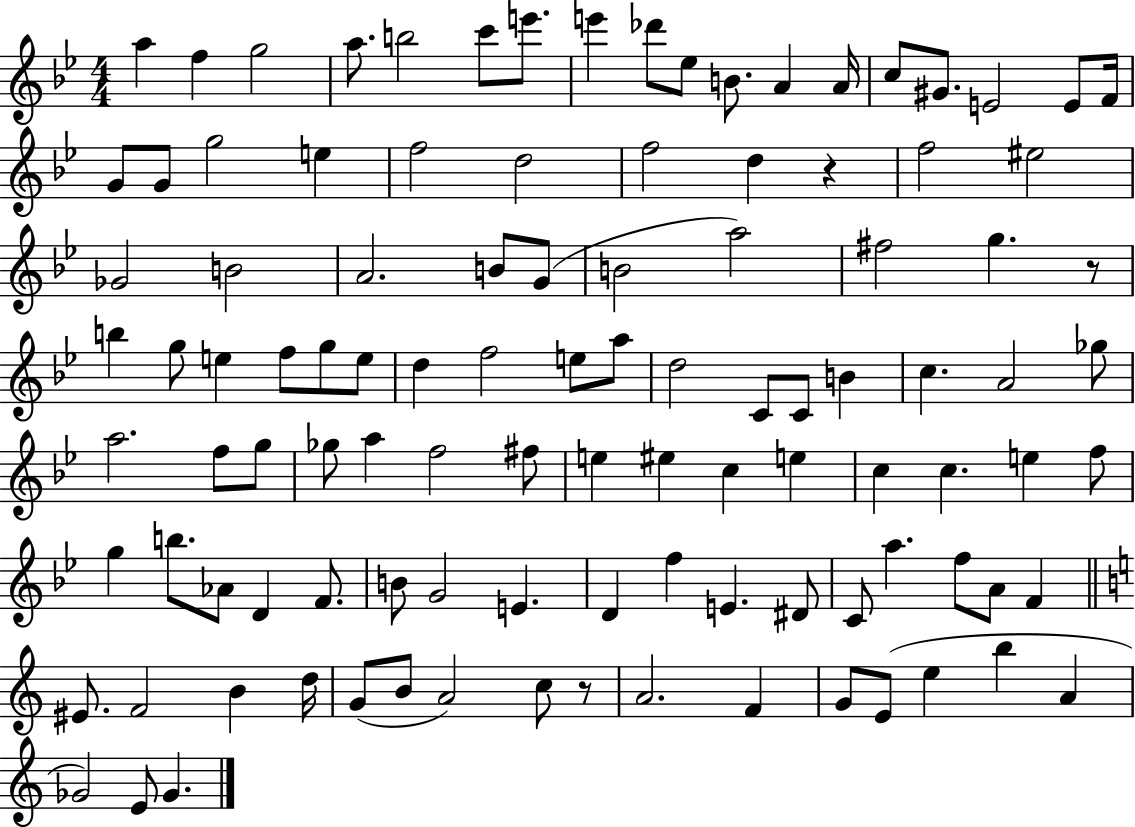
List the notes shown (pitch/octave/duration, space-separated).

A5/q F5/q G5/h A5/e. B5/h C6/e E6/e. E6/q Db6/e Eb5/e B4/e. A4/q A4/s C5/e G#4/e. E4/h E4/e F4/s G4/e G4/e G5/h E5/q F5/h D5/h F5/h D5/q R/q F5/h E#5/h Gb4/h B4/h A4/h. B4/e G4/e B4/h A5/h F#5/h G5/q. R/e B5/q G5/e E5/q F5/e G5/e E5/e D5/q F5/h E5/e A5/e D5/h C4/e C4/e B4/q C5/q. A4/h Gb5/e A5/h. F5/e G5/e Gb5/e A5/q F5/h F#5/e E5/q E#5/q C5/q E5/q C5/q C5/q. E5/q F5/e G5/q B5/e. Ab4/e D4/q F4/e. B4/e G4/h E4/q. D4/q F5/q E4/q. D#4/e C4/e A5/q. F5/e A4/e F4/q E#4/e. F4/h B4/q D5/s G4/e B4/e A4/h C5/e R/e A4/h. F4/q G4/e E4/e E5/q B5/q A4/q Gb4/h E4/e Gb4/q.